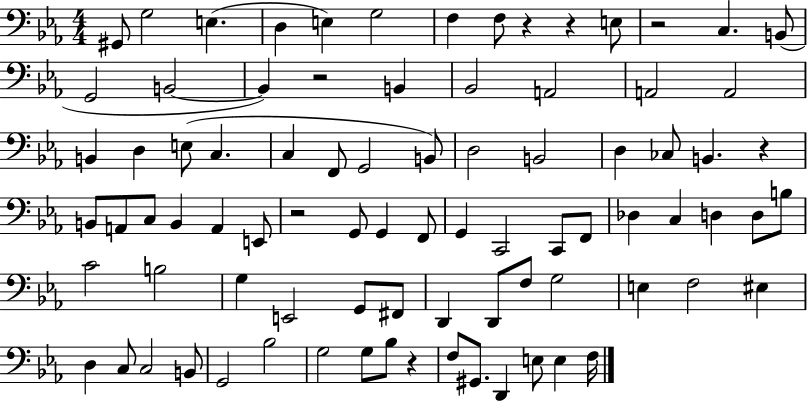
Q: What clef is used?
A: bass